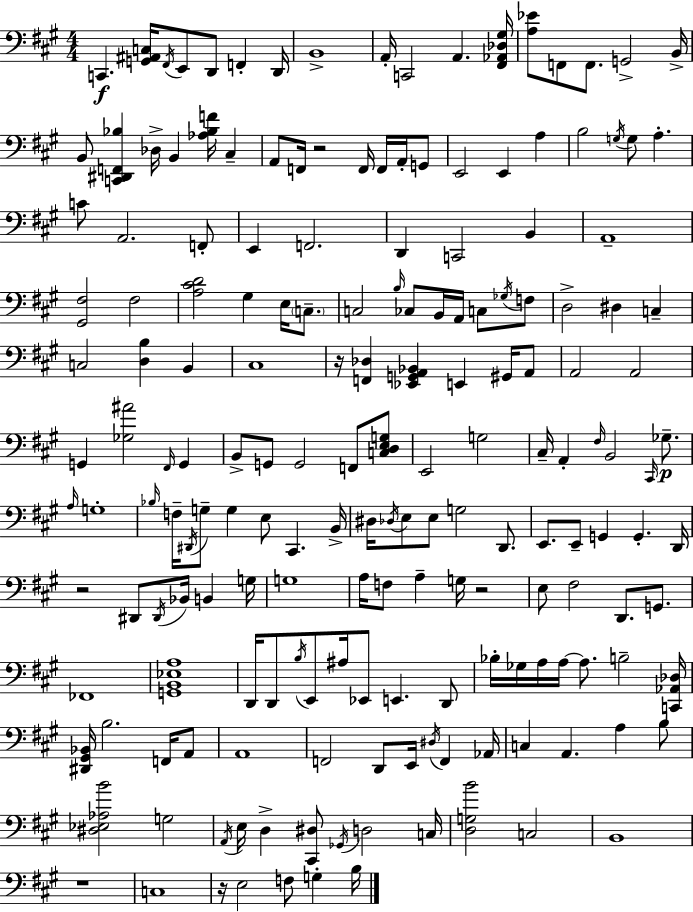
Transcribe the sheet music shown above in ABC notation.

X:1
T:
M:4/4
L:1/8
K:A clef=bass
!f!=C,,3 [=G,,^A,,=C,]/2 {/F,,/2} E,, D,, .=F,,2 D,,/2 | !accent!B,,8 | .A,,/2 =C,,4 A,,3 [F,,_A,,_D,G,]/2 | [A,_E] =F,, =F,,3/2 !accent!=G,,4 !accent!B,,/2 |
B,, [=C,,^D,,=F,,_B,]2 !accent!_D,/2 =B,,2 [_A,_B,=F]/2 !tenuto!^C,2 | A,, =F,,/2 z4 =F,,/2 =F,,/2 .A,,/2 =G,, | E,,4 E,,2 A,2 | B,4 {/=G,/2} =G, .A,3 |
=C A,,6 .=F,, | E,,2 =F,,6 | D,,2 =C,,4 B,,2 | !tenuto!A,,8 |
[G,,F,]4 F,4 | [A,CD]4 G,2 E,/2 !tenuto!=C,3/2 | =C,4 {B,/2} _C, B,,/2 A,,/2 =C, {/_G,/2} =F, | !accent!D,4 ^D,2 !tenuto!=C,2 |
=C,4 [D,B,]2 B,,2 | C,8 | z/2 [=F,,_D,]2 [_E,,=G,,A,,_B,,]2 =E,,2 ^G,,/2 A,, | A,,4 A,,4 |
=G,,2 [_G,^A]4 {F,,/2} =G,,2 | !accent!B,, =G,, =G,,4 =F,, [=C,D,E,=G,] | E,,4 =G,4 | !tenuto!C,/2 .A,,2 {F,/2} B,,4 {C,,/2} !p!!tenuto!_G,3/2 |
{A,/2} .=G,8 | {_B,/2} !tenuto!=F,/2 {/^D,,/2} !tenuto!=G, =G,2 E, C,,3 !accent!=B,,/2 | ^D,/2 {/_D,/2} E, E, =G,4 =D,,3/2 | E,,3/2 !tenuto!E,, =G,,2 .=G,,3 D,,/2 |
z4 ^D,, {/^D,,/2} _B,,/2 =B,,2 =G,/2 | =G,8 | A,/2 =F, !tenuto!A,2 =G,/2 z4 | E, F,4 D,,3/2 =G,,3/2 |
_F,,8 | [=G,,B,,_E,A,]8 | D,,/2 D,, {/B,/2} E,, ^A,/2 _E,, =E,,3 D,, | ._B,/2 _G,/2 A,/2 A,/2- A,3/2 !tenuto!=B,4 [=C,,_A,,_D,]/2 |
[^D,,G,,_B,,]/2 =B,6 =F,,/2 A,, | A,,8 | =F,,4 D,, E,,/2 {/^D,/2} =F,,2 _A,,/2 | =C,2 A,,3 A,2 B, |
[^D,_E,_A,B]4 =G,4 | {/A,,/2} E,/2 !accent!D,2 [C,,^D,] {/_G,,/2} =D,4 =C,/2 | [D,=G,B]4 =C,4 | B,,8 |
z8 | =C,8 | z/2 E,4 =F, .=G,2 B,/2 |]